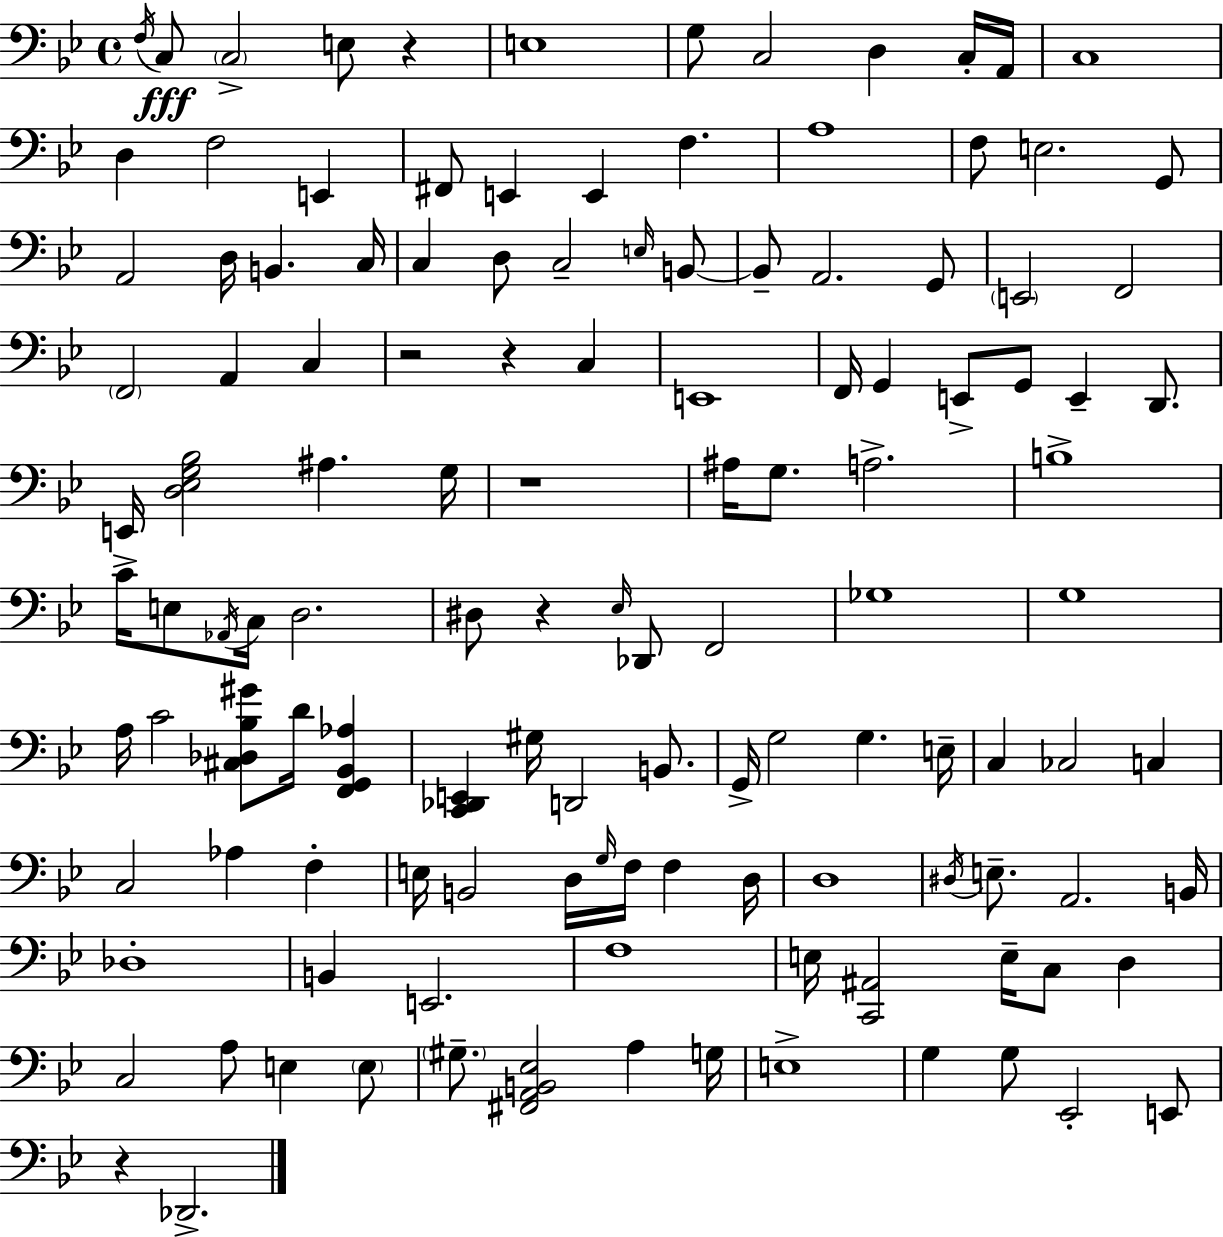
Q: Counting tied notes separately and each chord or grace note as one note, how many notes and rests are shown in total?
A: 126